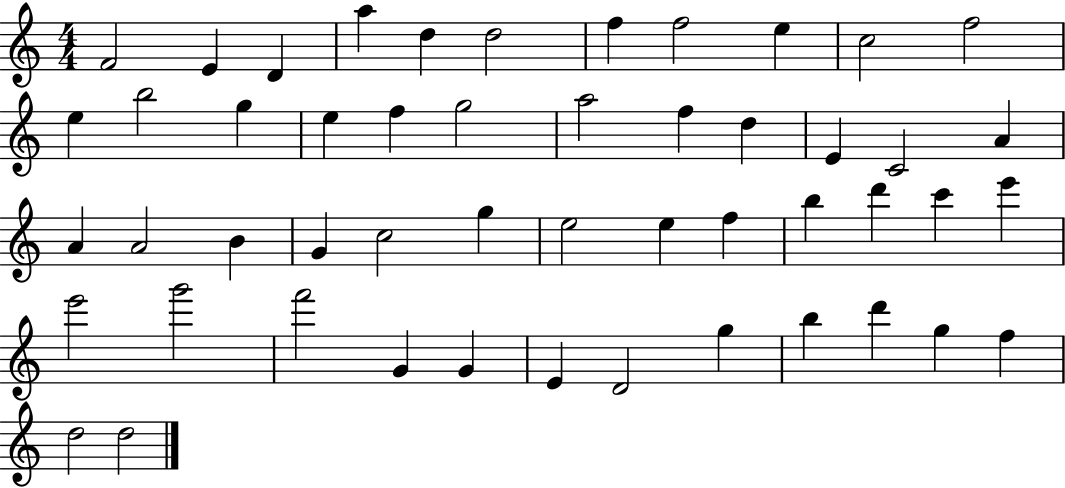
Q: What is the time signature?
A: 4/4